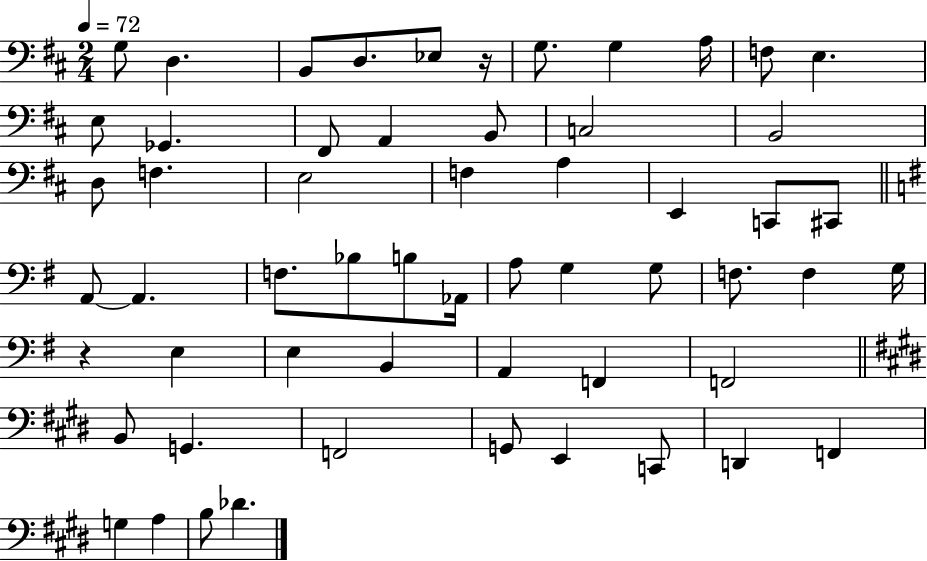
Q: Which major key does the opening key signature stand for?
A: D major